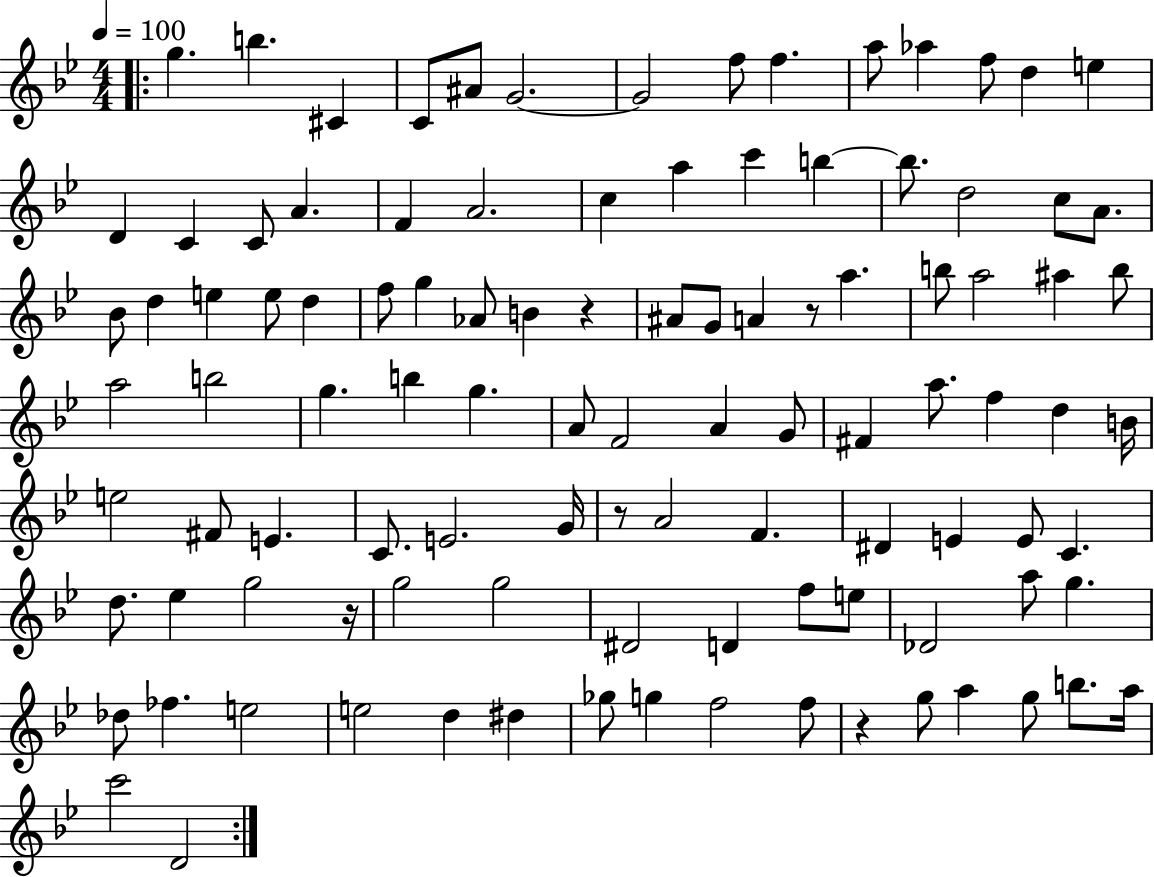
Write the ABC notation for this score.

X:1
T:
M:4/4
L:1/8
Q:1/4=100
K:Bb
|: g3 =b3 ^C2 | C ^A G6- | G4 f f3 | a _a2 f d2 =e2 |
D2 C2 C A3 | F2 A6 | c2 a2 c'2 =b2- | =b3/2 d4 c A3/2 |
B d2 =e2 =e d2 | f g2 _A =B2 z2 | ^A G =A2 z =a3 | =b a4 ^a2 =b |
a4 =b4 | g3 =b2 g3 | A F4 A2 G | ^F2 a3/2 =f2 d2 =B/2 |
=e4 ^F =E3 | C3/2 =E6 G/2 | z A4 F3 | ^D2 =E2 =E C3 |
d3/2 e2 g4 z/2 | g4 g4 | ^D4 =D2 f =e | _D4 a g3 |
_d _f3 =e4 | =e4 d2 ^d2 | _g =g2 f4 f | z2 g a2 g =b3/2 a/2 |
c'4 D4 :|